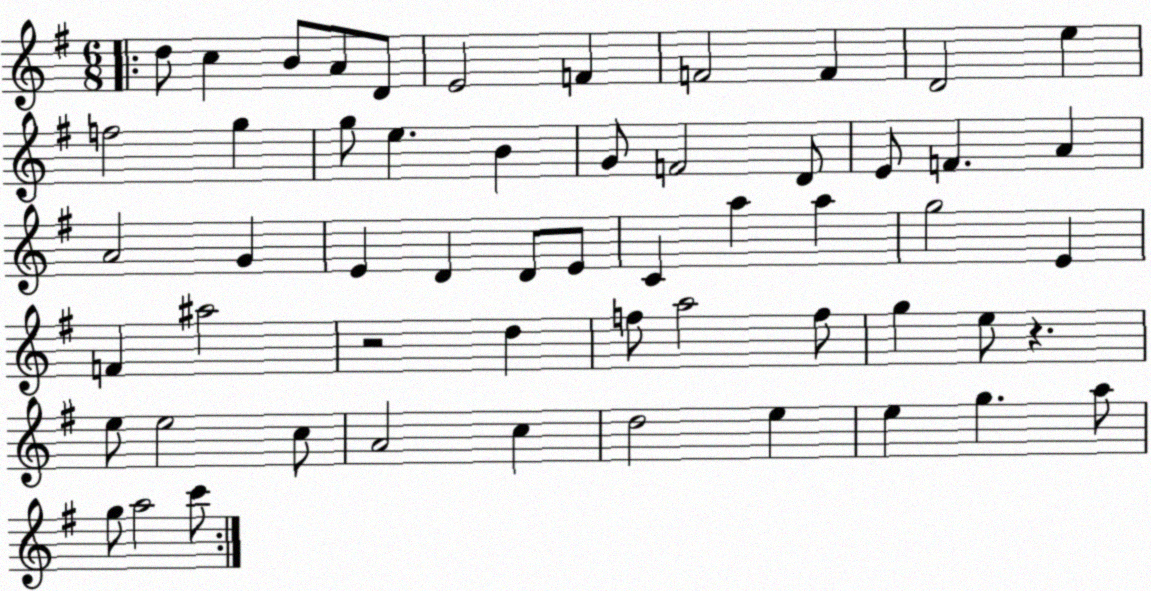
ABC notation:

X:1
T:
M:6/8
L:1/8
K:G
|: d c2 B A D | E4 =F2 | =F4 =F2 | D4 e2 |
=f4 g2 | g e3 B2 | G =F4 D | E =F3 A2 |
A4 G2 | E2 D2 D E | C2 a2 a2 | g4 E2 |
=F2 ^a4 | z4 d2 | =f a4 =f | g2 e z3 |
e e4 c | A4 c2 | d4 e2 | e2 g3 a |
g a4 c' :|